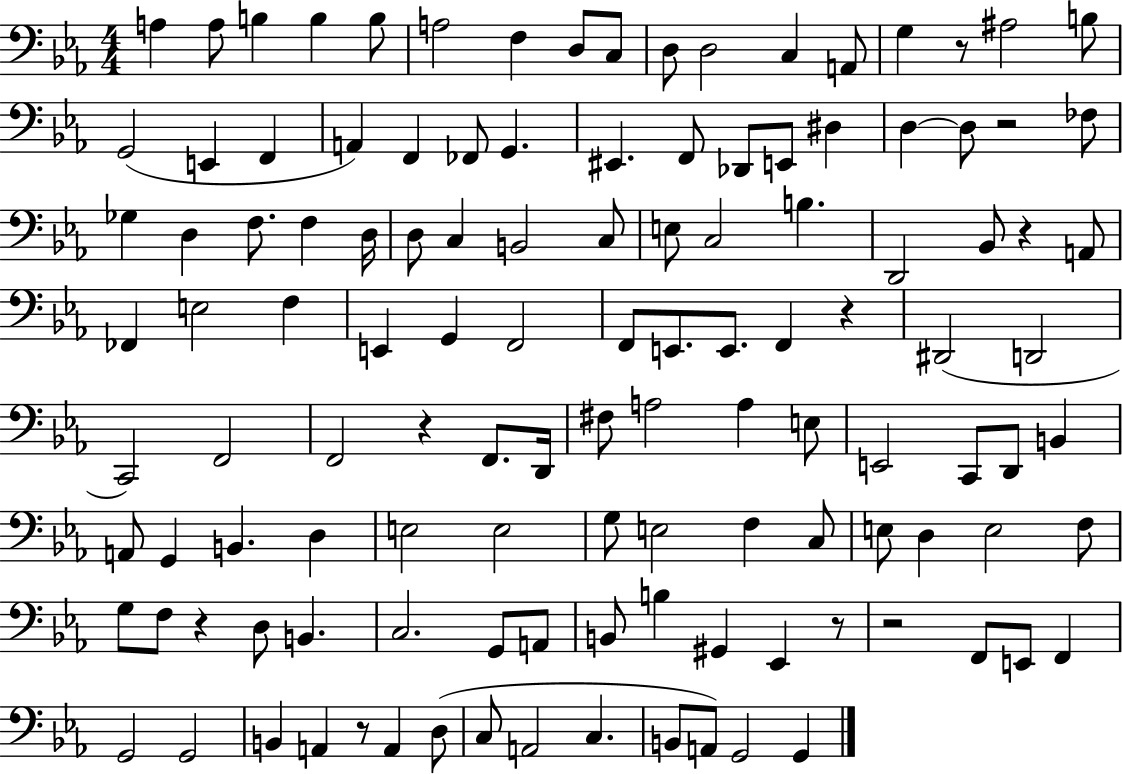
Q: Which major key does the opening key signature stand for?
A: Eb major